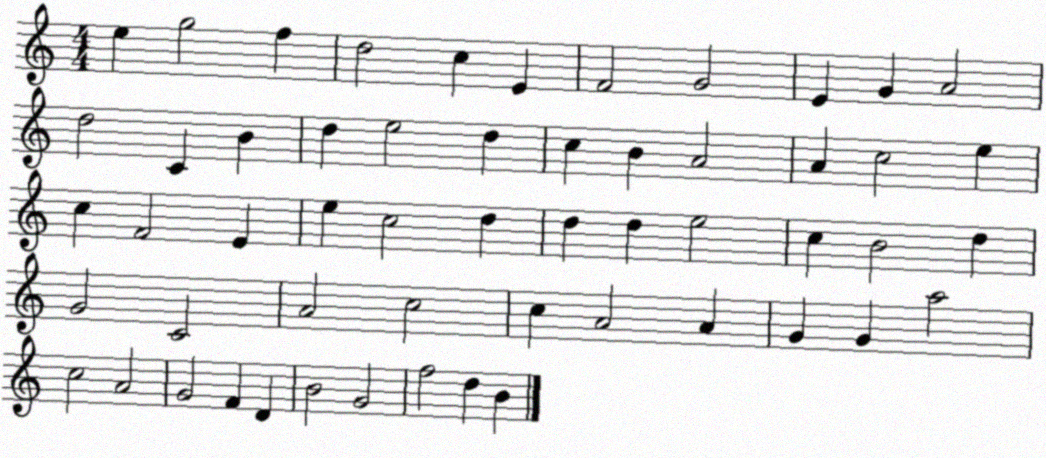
X:1
T:
M:4/4
L:1/8
K:C
e2 g4 f2 | d4 c2 E2 | F4 G4 | E2 G2 A4 |
d4 C2 B2 | d2 e4 d2 | c2 B2 A4 | A2 c4 e2 |
c2 F4 E2 | e2 c4 d2 | d2 d2 e4 | c2 B4 d2 |
G4 C4 | A4 c4 | c2 A4 A2 | G2 G2 a4 |
c4 A4 | G4 F2 D2 | B4 G4 | f4 d2 B2 |]